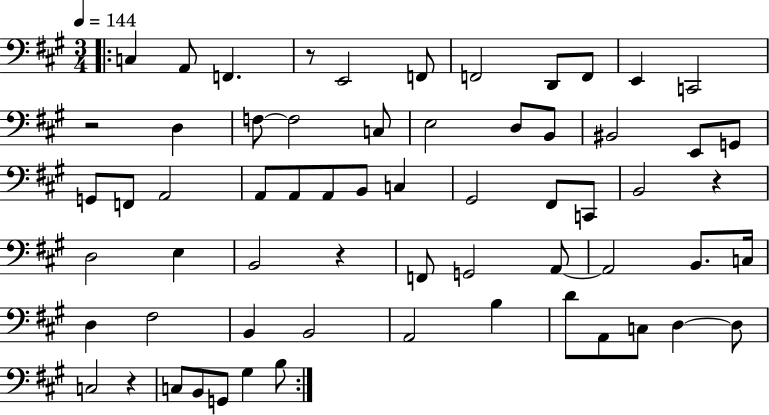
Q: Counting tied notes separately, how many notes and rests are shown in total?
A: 63